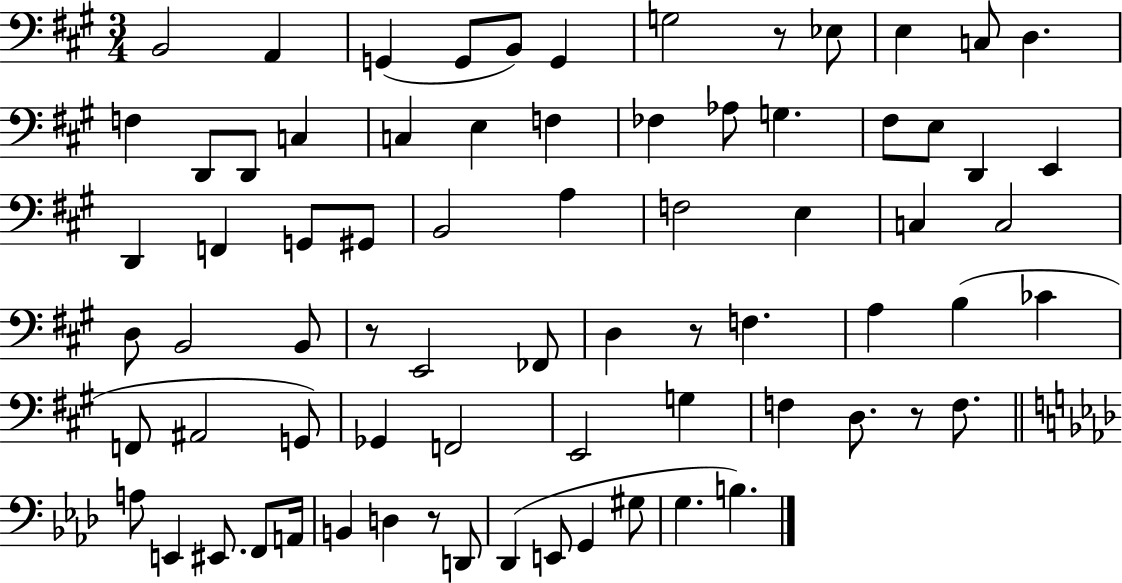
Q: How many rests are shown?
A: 5